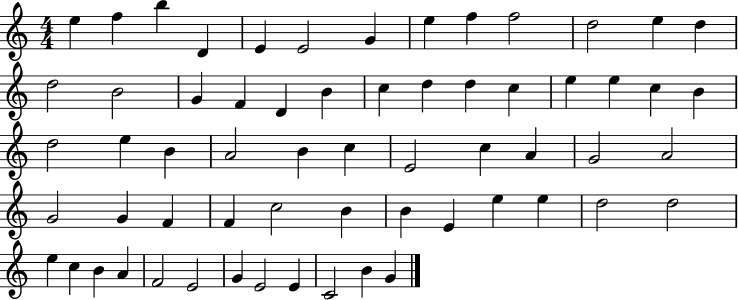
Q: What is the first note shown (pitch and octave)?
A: E5